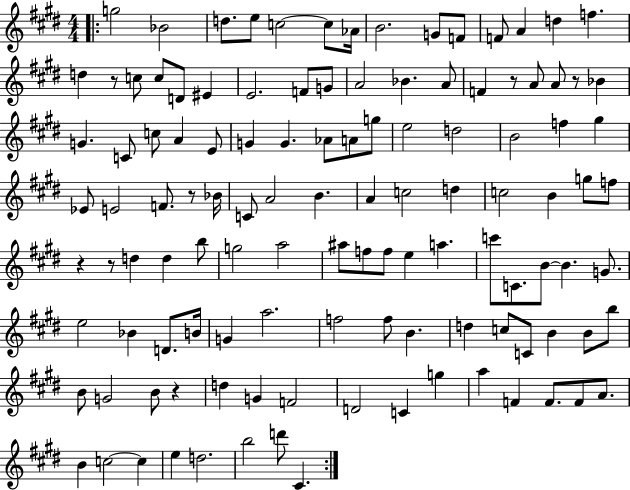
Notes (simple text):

G5/h Bb4/h D5/e. E5/e C5/h C5/e Ab4/s B4/h. G4/e F4/e F4/e A4/q D5/q F5/q. D5/q R/e C5/e C5/e D4/e E#4/q E4/h. F4/e G4/e A4/h Bb4/q. A4/e F4/q R/e A4/e A4/e R/e Bb4/q G4/q. C4/e C5/e A4/q E4/e G4/q G4/q. Ab4/e A4/e G5/e E5/h D5/h B4/h F5/q G#5/q Eb4/e E4/h F4/e. R/e Bb4/s C4/e A4/h B4/q. A4/q C5/h D5/q C5/h B4/q G5/e F5/e R/q R/e D5/q D5/q B5/e G5/h A5/h A#5/e F5/e F5/e E5/q A5/q. C6/e C4/e. B4/e B4/q. G4/e. E5/h Bb4/q D4/e. B4/s G4/q A5/h. F5/h F5/e B4/q. D5/q C5/e C4/e B4/q B4/e B5/e B4/e G4/h B4/e R/q D5/q G4/q F4/h D4/h C4/q G5/q A5/q F4/q F4/e. F4/e A4/e. B4/q C5/h C5/q E5/q D5/h. B5/h D6/e C#4/q.